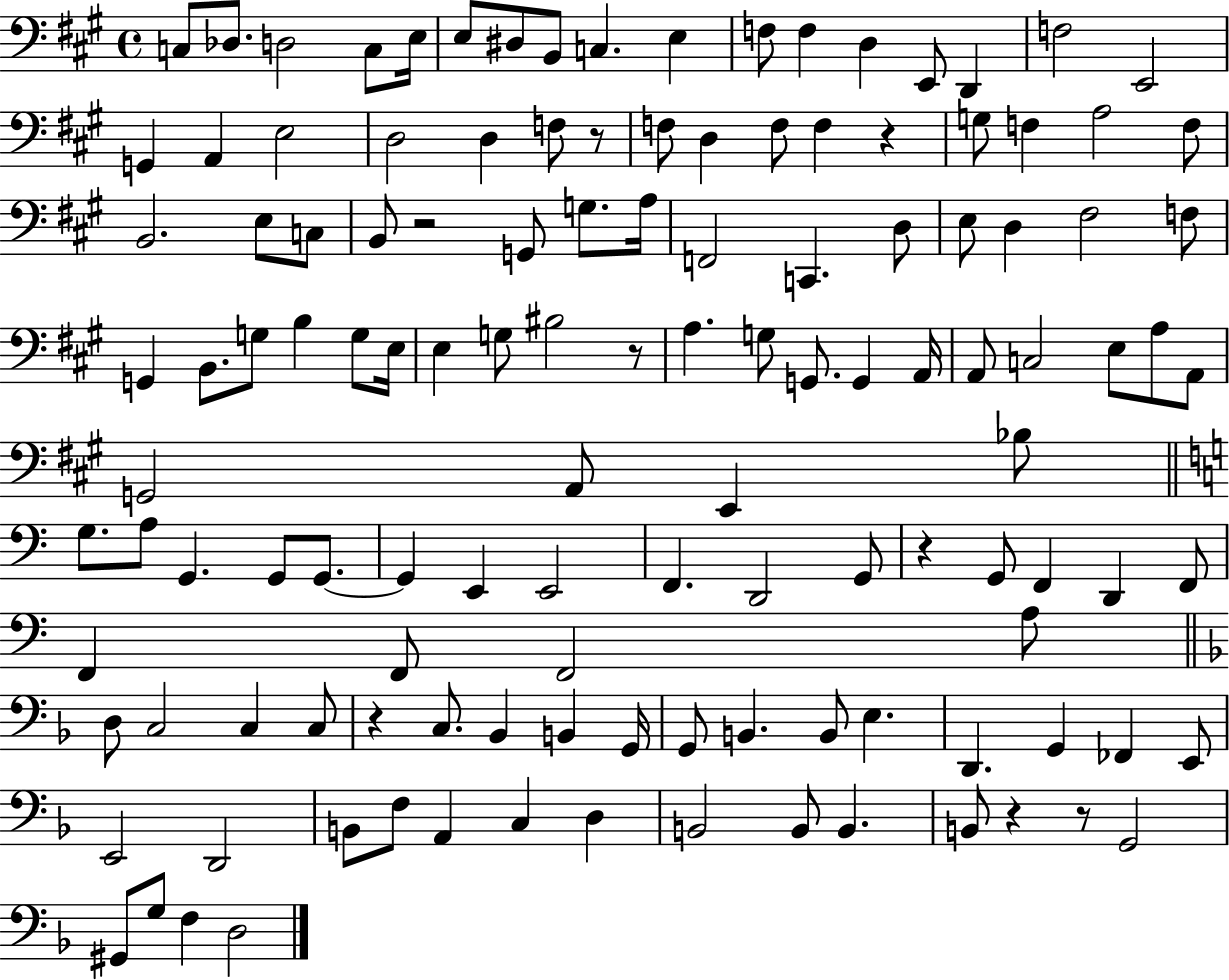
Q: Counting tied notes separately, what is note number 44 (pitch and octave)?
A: F#3